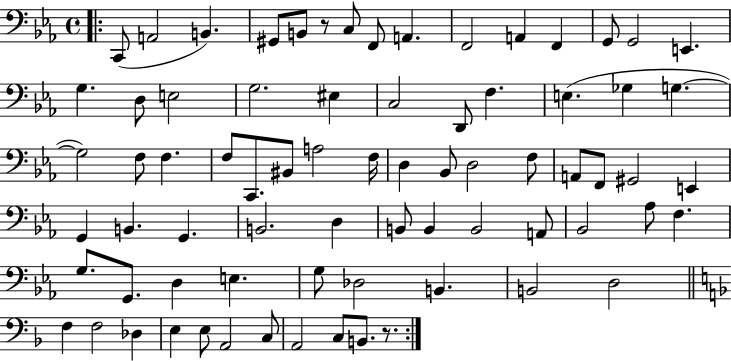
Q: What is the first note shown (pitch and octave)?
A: C2